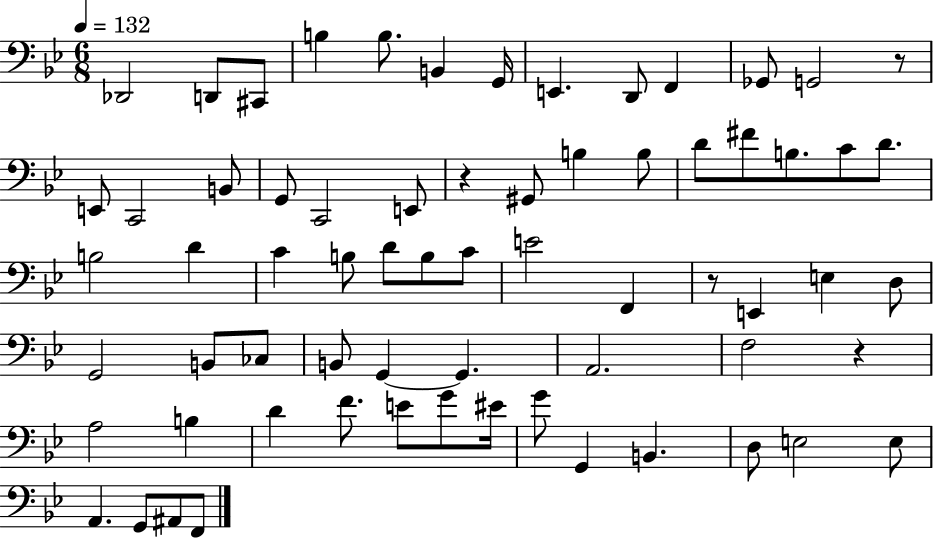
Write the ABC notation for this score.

X:1
T:
M:6/8
L:1/8
Q:1/4=132
K:Bb clef=bass
_D,,4 =D,, ^C,, | =B,2 =B,3/2 =B,,2 G,,/2 | =E,,3 D,, F,,2 | _G,, =G,,4 z |
=E,, C,,4 =B,, | G,, C,,4 =E,, | z2 ^G,, =B,2 =B, | D ^F =B,3/2 C D3/2 |
=B,4 D2 | C2 =B, D =B, C | =E4 F,,2 | z =E,,2 =E,2 D, |
G,,4 =B,, _C, | =B,, G,,2- G,,3 | A,,6 | F,4 z2 |
A,4 =B,2 | D2 F3/2 =E G ^E/2 | G G,,2 =B,,3 | D, =E,4 =E, |
A,,3 G,, ^A,, F,, |]